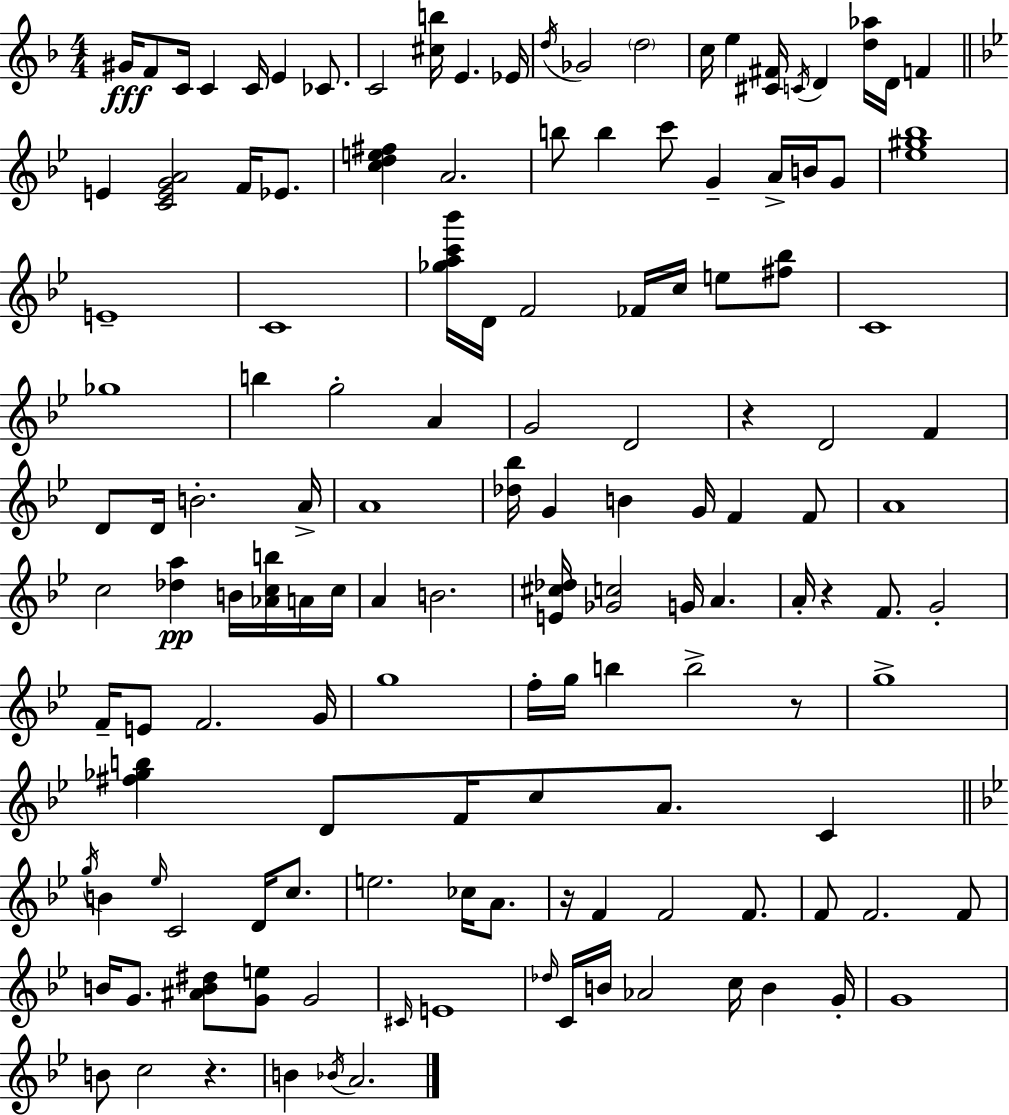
G#4/s F4/e C4/s C4/q C4/s E4/q Cb4/e. C4/h [C#5,B5]/s E4/q. Eb4/s {D5/s} Gb4/h D5/h C5/s E5/q [C#4,F#4]/s {C4/s} D4/q [D5,Ab5]/s D4/s F4/q E4/q [C4,E4,G4,A4]/h F4/s Eb4/e. [C5,D5,E5,F#5]/q A4/h. B5/e B5/q C6/e G4/q A4/s B4/s G4/e [Eb5,G#5,Bb5]/w E4/w C4/w [Gb5,A5,C6,Bb6]/s D4/s F4/h Fb4/s C5/s E5/e [F#5,Bb5]/e C4/w Gb5/w B5/q G5/h A4/q G4/h D4/h R/q D4/h F4/q D4/e D4/s B4/h. A4/s A4/w [Db5,Bb5]/s G4/q B4/q G4/s F4/q F4/e A4/w C5/h [Db5,A5]/q B4/s [Ab4,C5,B5]/s A4/s C5/s A4/q B4/h. [E4,C#5,Db5]/s [Gb4,C5]/h G4/s A4/q. A4/s R/q F4/e. G4/h F4/s E4/e F4/h. G4/s G5/w F5/s G5/s B5/q B5/h R/e G5/w [F#5,Gb5,B5]/q D4/e F4/s C5/e A4/e. C4/q {G5/s} B4/q {Eb5/s} C4/h D4/s C5/e. E5/h. Cb5/s A4/e. R/s F4/q F4/h F4/e. F4/e F4/h. F4/e B4/s G4/e. [A#4,B4,D#5]/e [G4,E5]/e G4/h {C#4/s} E4/w {Db5/s} C4/s B4/s Ab4/h C5/s B4/q G4/s G4/w B4/e C5/h R/q. B4/q {Bb4/s} A4/h.